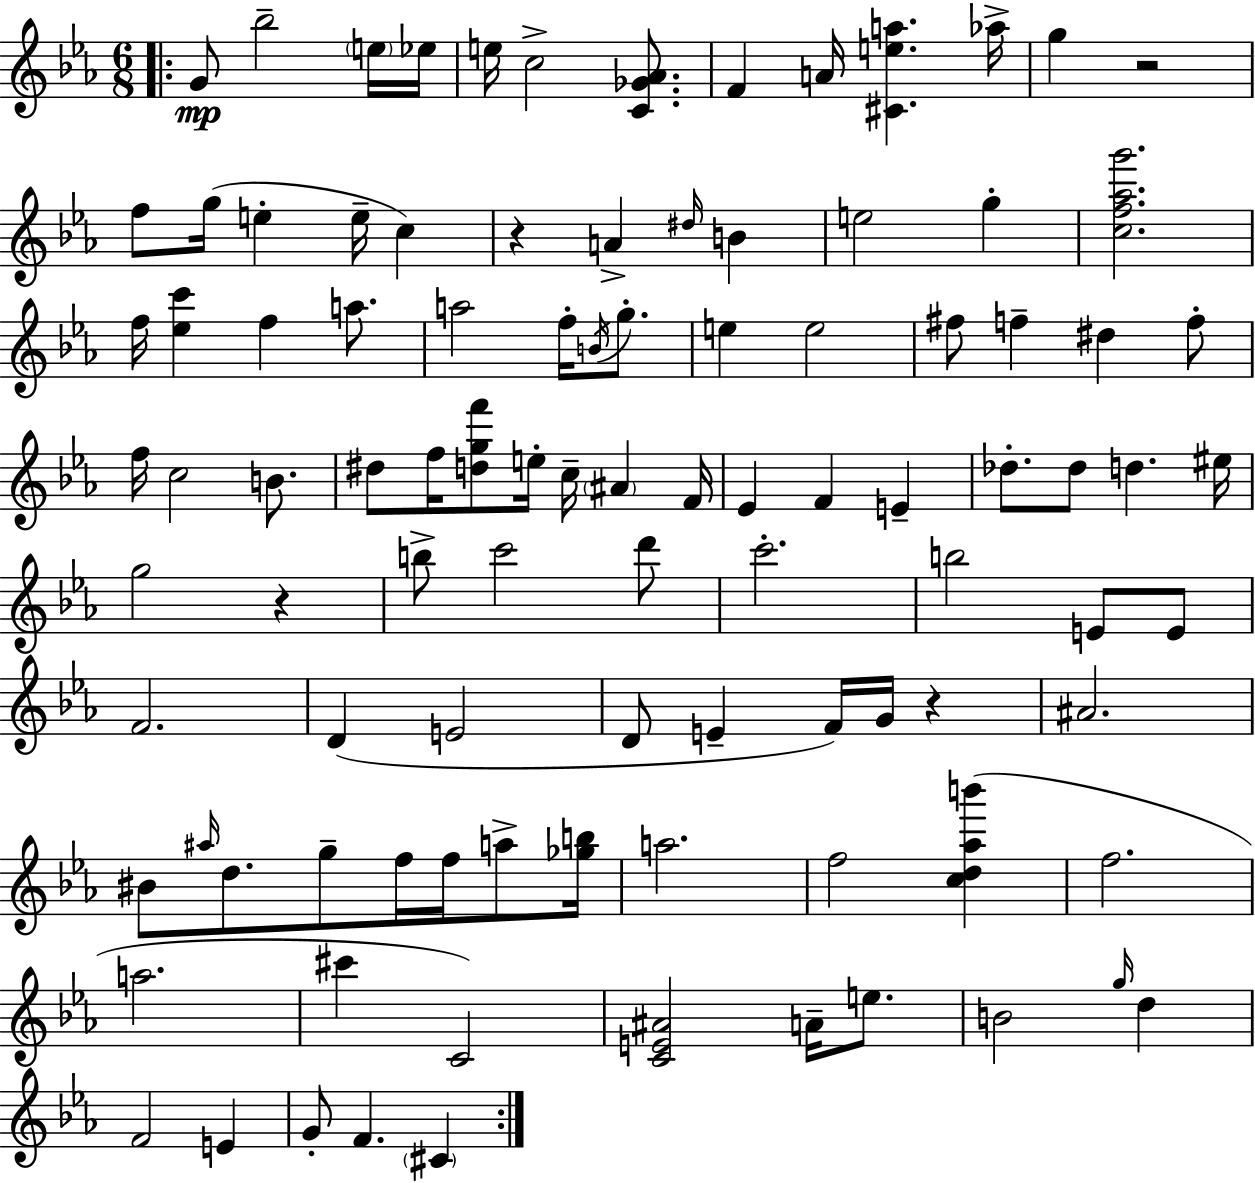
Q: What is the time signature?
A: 6/8